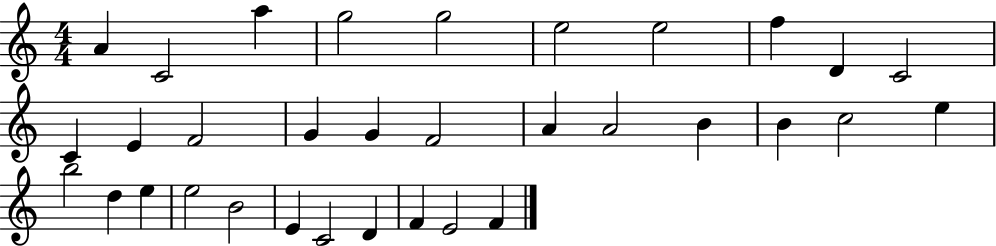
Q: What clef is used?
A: treble